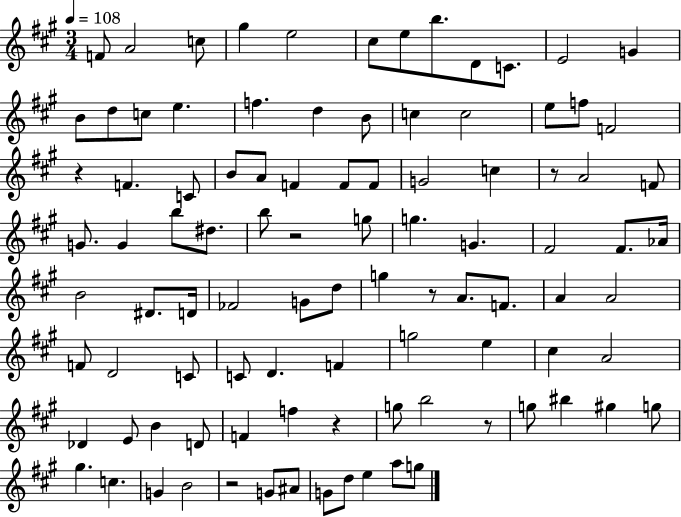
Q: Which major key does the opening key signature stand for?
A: A major